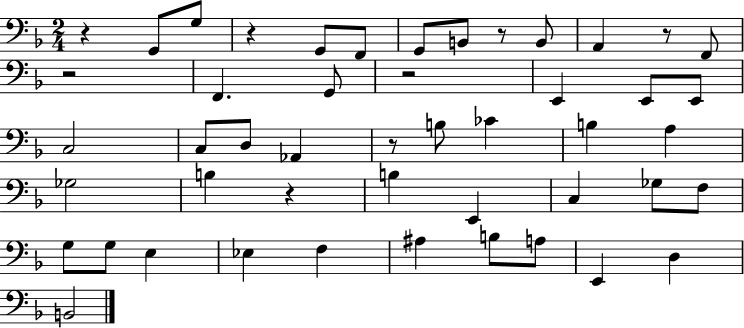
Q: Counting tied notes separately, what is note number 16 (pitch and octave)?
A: C3